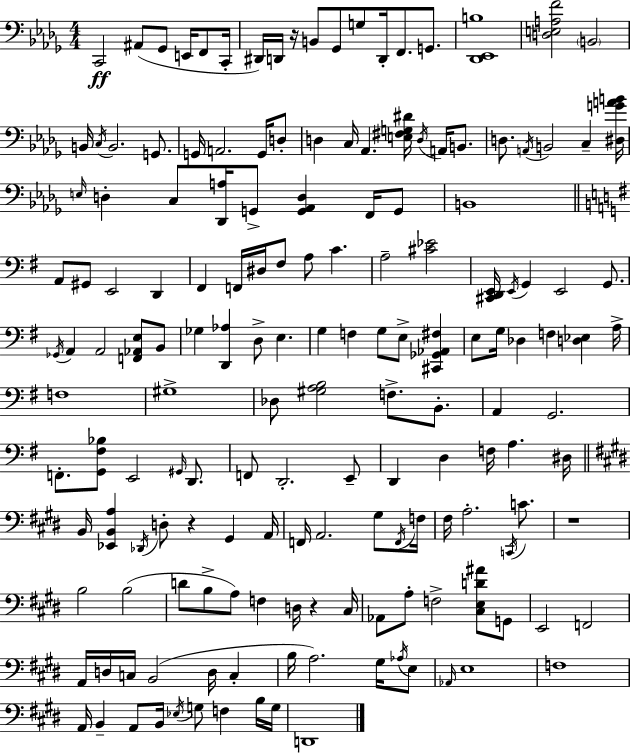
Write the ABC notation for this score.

X:1
T:
M:4/4
L:1/8
K:Bbm clef=bass
!ff!C,,4 (^A,, G,, =E,,/2 F,, .C,,/2 | ^D,,/2) =D,,/2 z/2 =B,, G,, =G, .=D,,/2 F,,3/2 =G,,3/2 | [D,,E,,=B,]8 | [=D,=E,=A,F]4 =B,,4 |
=B,,/2 {/C,/2} =B,,6 =G,,3/2 | =G,,/2 =A,,6 =G,,/2 .=D, | =D,2 C,/2 A,,3 [=E,^F,=G,^D]/2 {/=D,/2} =A,,/2 =B,,3/2 | =D,3/2 {/=A,,/2} =B,,4 !tenuto!C,2 [^D,=G=A=B]/2 |
{=E,/2} .=D,2 C, [_D,,=A,]/2 !accent!=G,, [=G,,_A,,=D,]2 F,,/2 =G,, | =B,,8 ||
K:G clef=bass
A,, ^G,, E,,4 D,,2 | F,,2 =F,,/2 ^D,/2 ^F, A, C3 | !tenuto!A,4 [^C_E]4 | [^C,,D,,E,,]/2 {/E,,/2} G,,2 E,,4 G,,3/2 |
{/_G,,/2} A,,2 A,,4 [=F,,_A,,E,] B,, | _G,2 [D,,_A,]2 !accent!D, E,3 | G,2 =F,2 G, !accent!E, [^C,,_G,,_A,,^F,]2 | E, G,/2 _D,2 =F,2 [=D,_E,]2 !accent!A,/2 |
=F,8 | !accent!^G,8 | _D, [^G,A,B,]4 !accent!=F,3/2 .B,,3/2 | A,,2 G,,6 |
.=F,,3/2 [G,,^F,_B,] E,,4 {^G,,/2} D,,3/2 | =F,, .D,,6 !tenuto!E,, | D,,2 D,2 =F,/2 A,3 ^D,/2 ||
K:E clef=bass
B,,/2 [_E,,B,,A,]2 {/_D,,/2} .=D, z2 G,,2 A,,/2 | =F,,/2 A,,6 G, {/=F,,/2} =F,/2 | F,/2 .A,6 {/=C,,/2} =C3/2 | z8 |
B,4 (B,4 | =D !accent!B, A,) =F,2 =D,/2 z2 C,/2 | _A,, .=A, !accent!=F,4 [C,E,=D^A] =G,, | E,,4 =F,,4 |
A,,/2 =D,/2 =C,/2 (B,,4 =D,/2 .=C,2 | B,/2 A,6) G,/2 {/_A,/2} E, | {_A,,/2} E,8 | =F,8 |
A,,/2 !tenuto!B,,2 A,, B,,/2 {/_E,/2} =G, =F,2 B,/2 =G,/2 | =D,,8 |]